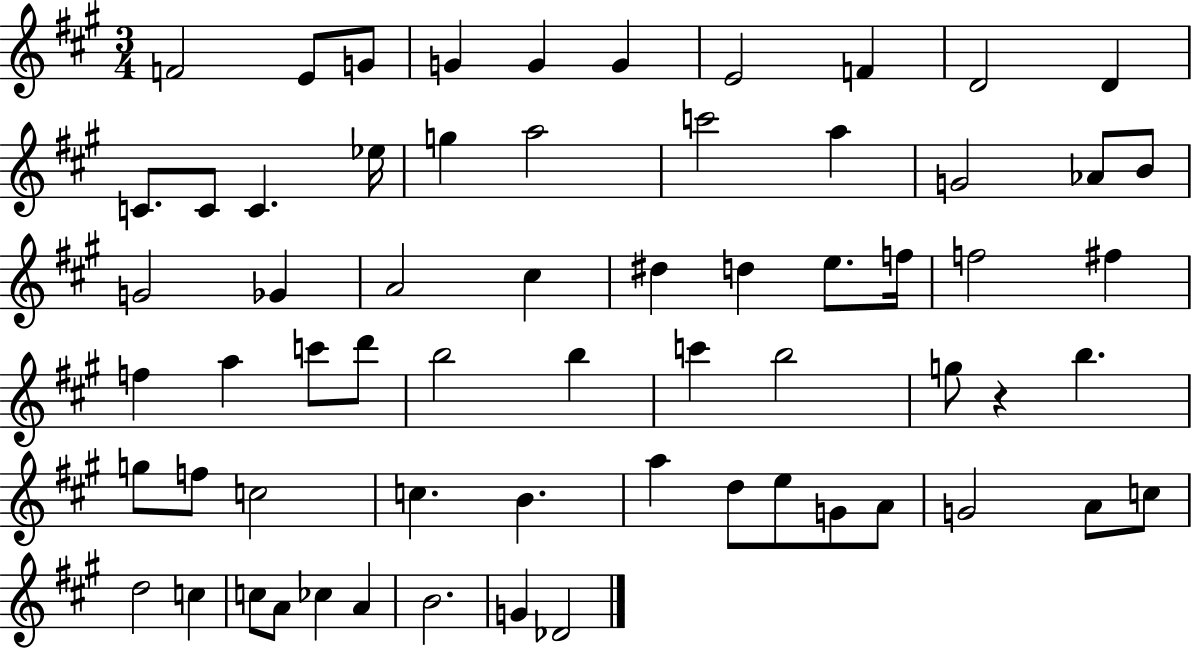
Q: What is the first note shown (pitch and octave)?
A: F4